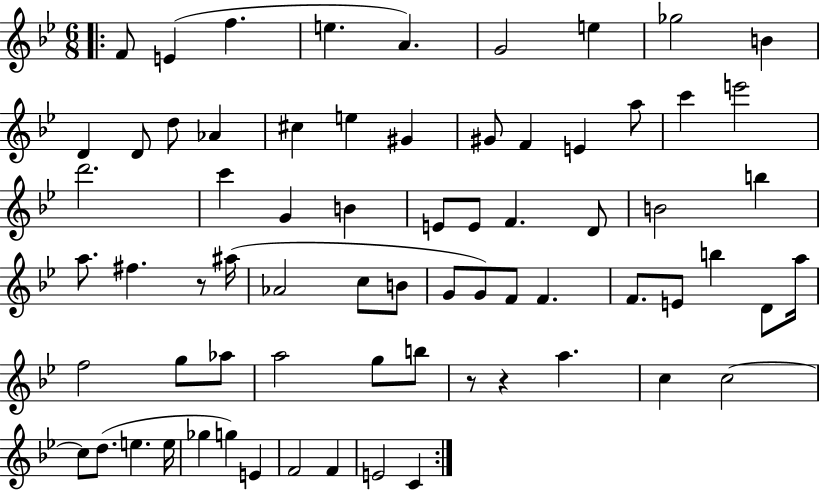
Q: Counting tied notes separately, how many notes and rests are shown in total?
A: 70